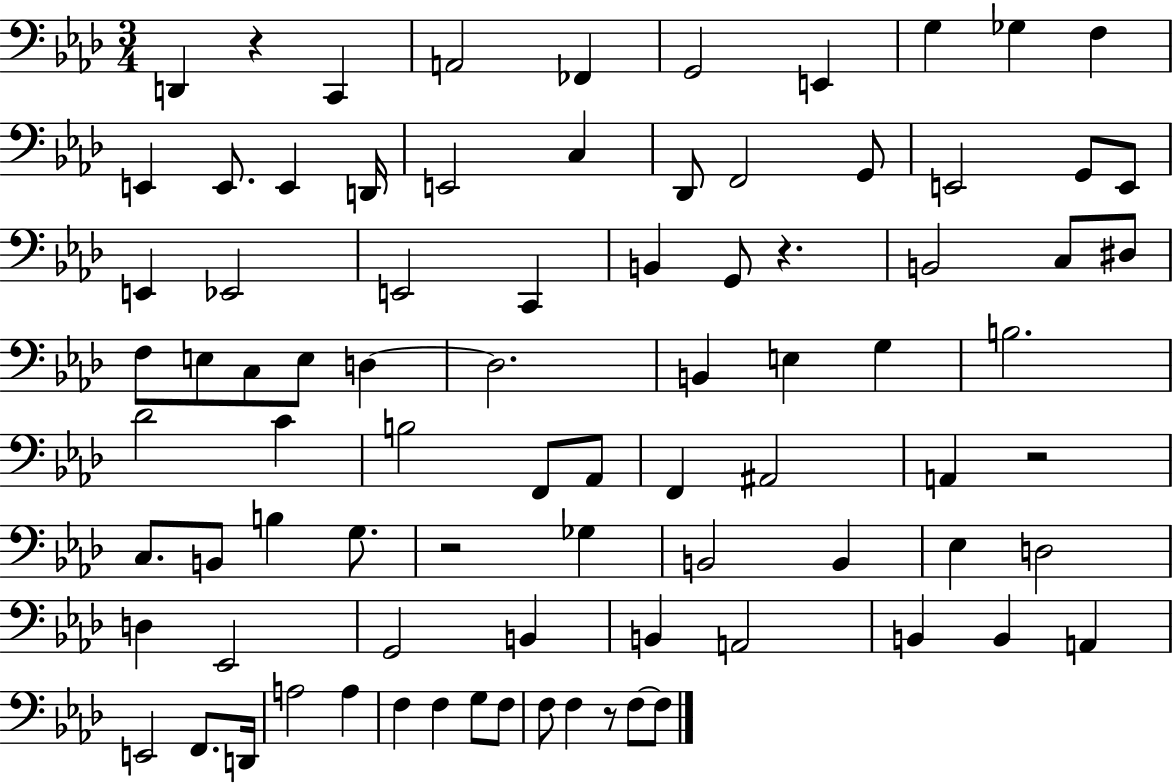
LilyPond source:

{
  \clef bass
  \numericTimeSignature
  \time 3/4
  \key aes \major
  d,4 r4 c,4 | a,2 fes,4 | g,2 e,4 | g4 ges4 f4 | \break e,4 e,8. e,4 d,16 | e,2 c4 | des,8 f,2 g,8 | e,2 g,8 e,8 | \break e,4 ees,2 | e,2 c,4 | b,4 g,8 r4. | b,2 c8 dis8 | \break f8 e8 c8 e8 d4~ | d2. | b,4 e4 g4 | b2. | \break des'2 c'4 | b2 f,8 aes,8 | f,4 ais,2 | a,4 r2 | \break c8. b,8 b4 g8. | r2 ges4 | b,2 b,4 | ees4 d2 | \break d4 ees,2 | g,2 b,4 | b,4 a,2 | b,4 b,4 a,4 | \break e,2 f,8. d,16 | a2 a4 | f4 f4 g8 f8 | f8 f4 r8 f8~ f8 | \break \bar "|."
}